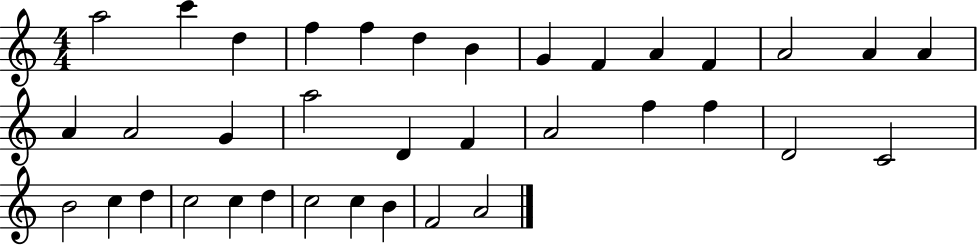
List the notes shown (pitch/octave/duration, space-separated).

A5/h C6/q D5/q F5/q F5/q D5/q B4/q G4/q F4/q A4/q F4/q A4/h A4/q A4/q A4/q A4/h G4/q A5/h D4/q F4/q A4/h F5/q F5/q D4/h C4/h B4/h C5/q D5/q C5/h C5/q D5/q C5/h C5/q B4/q F4/h A4/h